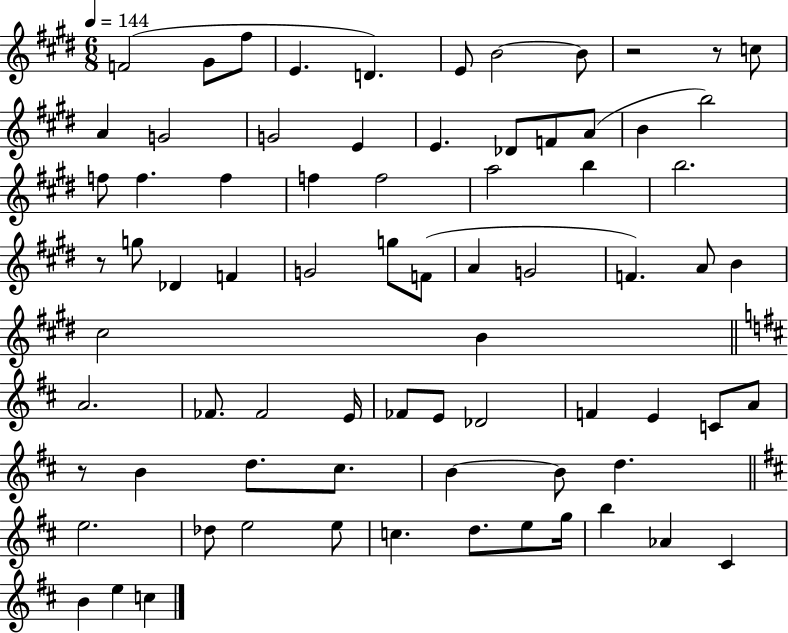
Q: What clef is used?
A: treble